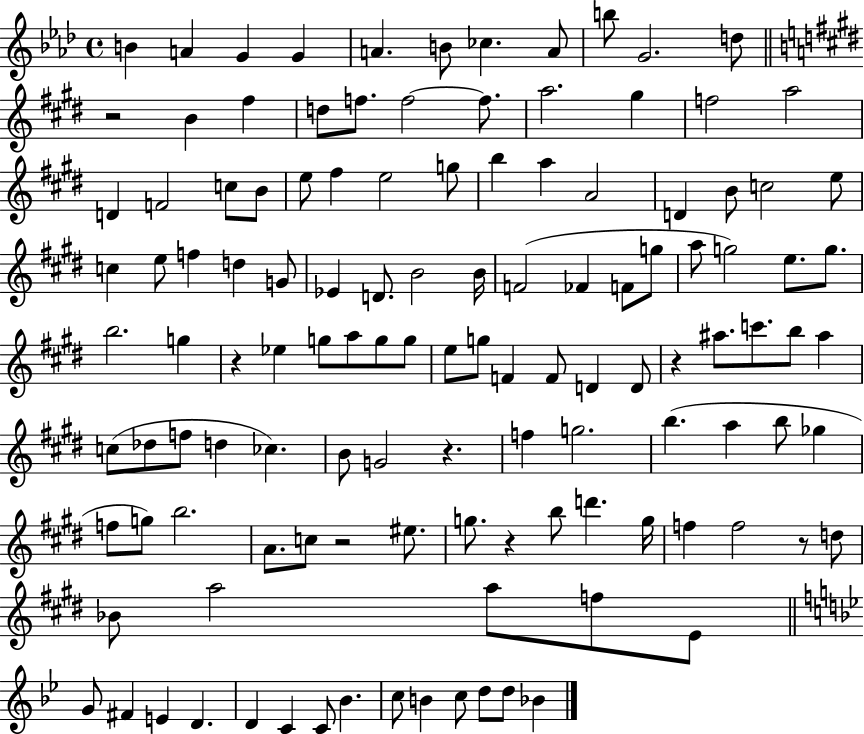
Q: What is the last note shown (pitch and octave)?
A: Bb4